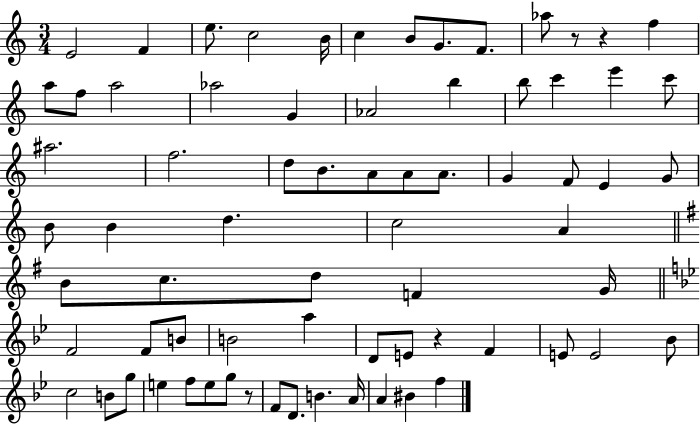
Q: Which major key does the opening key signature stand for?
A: C major